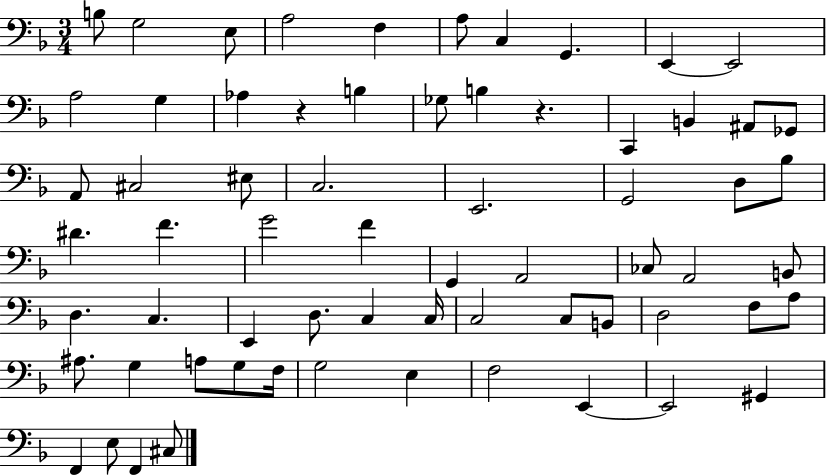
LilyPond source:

{
  \clef bass
  \numericTimeSignature
  \time 3/4
  \key f \major
  b8 g2 e8 | a2 f4 | a8 c4 g,4. | e,4~ e,2 | \break a2 g4 | aes4 r4 b4 | ges8 b4 r4. | c,4 b,4 ais,8 ges,8 | \break a,8 cis2 eis8 | c2. | e,2. | g,2 d8 bes8 | \break dis'4. f'4. | g'2 f'4 | g,4 a,2 | ces8 a,2 b,8 | \break d4. c4. | e,4 d8. c4 c16 | c2 c8 b,8 | d2 f8 a8 | \break ais8. g4 a8 g8 f16 | g2 e4 | f2 e,4~ | e,2 gis,4 | \break f,4 e8 f,4 cis8 | \bar "|."
}